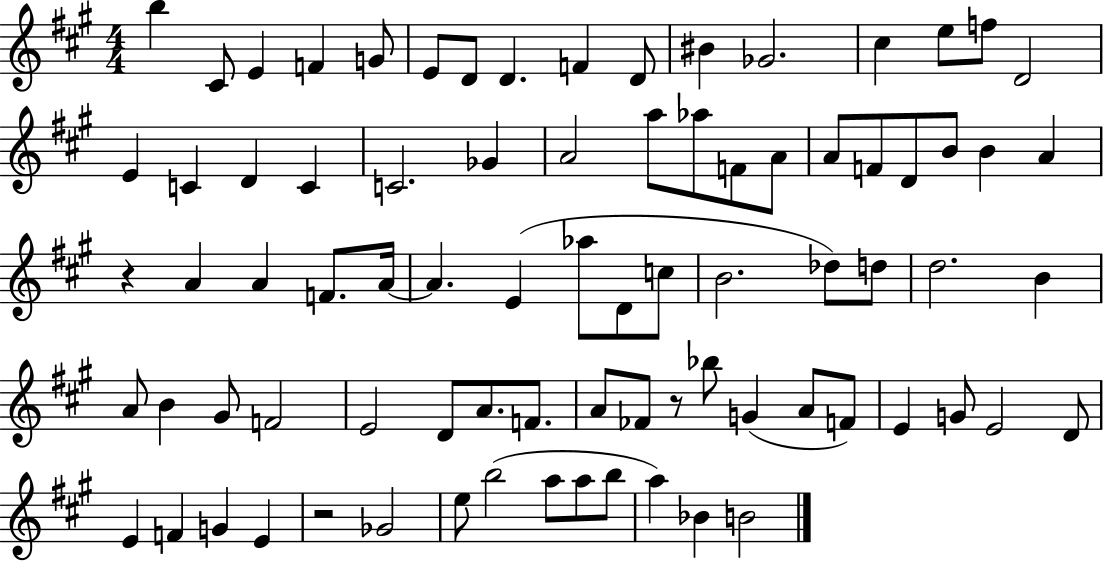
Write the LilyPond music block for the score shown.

{
  \clef treble
  \numericTimeSignature
  \time 4/4
  \key a \major
  b''4 cis'8 e'4 f'4 g'8 | e'8 d'8 d'4. f'4 d'8 | bis'4 ges'2. | cis''4 e''8 f''8 d'2 | \break e'4 c'4 d'4 c'4 | c'2. ges'4 | a'2 a''8 aes''8 f'8 a'8 | a'8 f'8 d'8 b'8 b'4 a'4 | \break r4 a'4 a'4 f'8. a'16~ | a'4. e'4( aes''8 d'8 c''8 | b'2. des''8) d''8 | d''2. b'4 | \break a'8 b'4 gis'8 f'2 | e'2 d'8 a'8. f'8. | a'8 fes'8 r8 bes''8 g'4( a'8 f'8) | e'4 g'8 e'2 d'8 | \break e'4 f'4 g'4 e'4 | r2 ges'2 | e''8 b''2( a''8 a''8 b''8 | a''4) bes'4 b'2 | \break \bar "|."
}